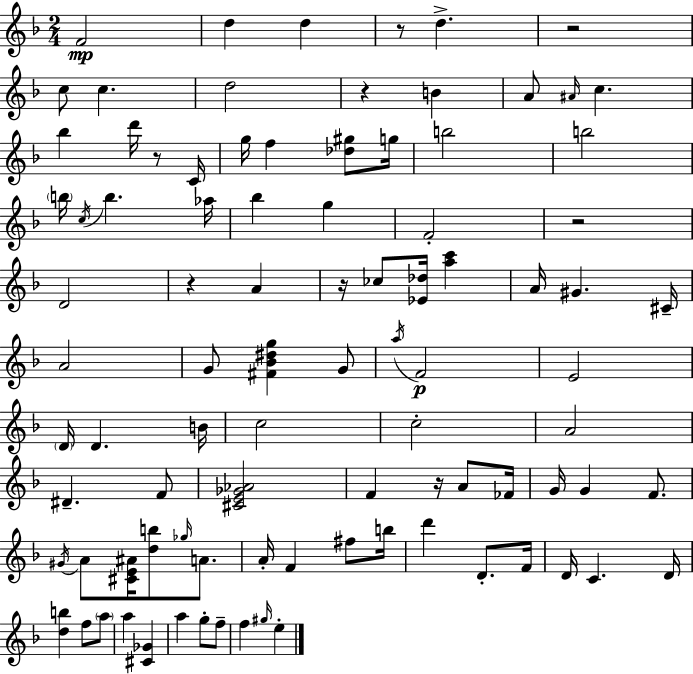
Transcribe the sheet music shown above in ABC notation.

X:1
T:
M:2/4
L:1/8
K:Dm
!mp!F4 | d2 d2 | z !accent!d3 | z4 |
c c3 | d4 | z2 =B2 | A {^A/2} c3 |
b2 d'/2 z C/2 | g/2 f2 [_d^g] =g/2 | =b4 | =b4 |
=b/2 {/c/2} =b3 _a/2 | b2 g2 | .F4 | z4 |
D4 | z2 A2 | z/2 _c [_E_d]/2 [a=c']2 | A/2 ^G3 !tenuto!^C/2 |
A4 | G [^FB^dg]2 G | {/a/2} !p!F4 | E4 |
D/2 D3 =B/2 | c4 | .c4 | A4 |
!tenuto!^D3 F | [^CE_G_A]4 | F2 z/2 A _F/2 | G/2 G2 F3/2 |
{/^G/2} A [^CE^A]/2 [d=b] {_g/2} =A3/2 | .A/2 F2 ^f =b/2 | d'2 .D3/2 F/2 | D/2 C3 D/2 |
[d=b]2 f a | a2 [^C_G]2 | a2 .g !tenuto!f | f2 {^g/2} .e2 |]